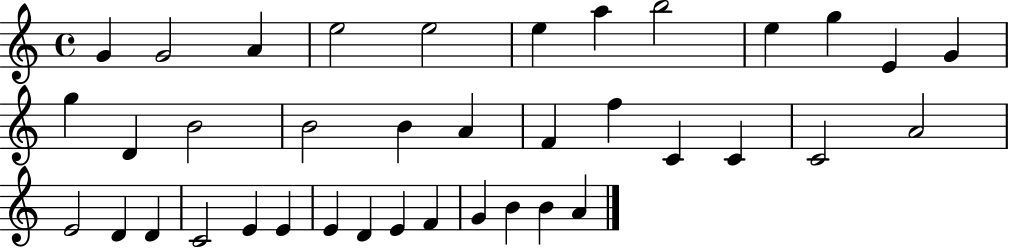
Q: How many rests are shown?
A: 0